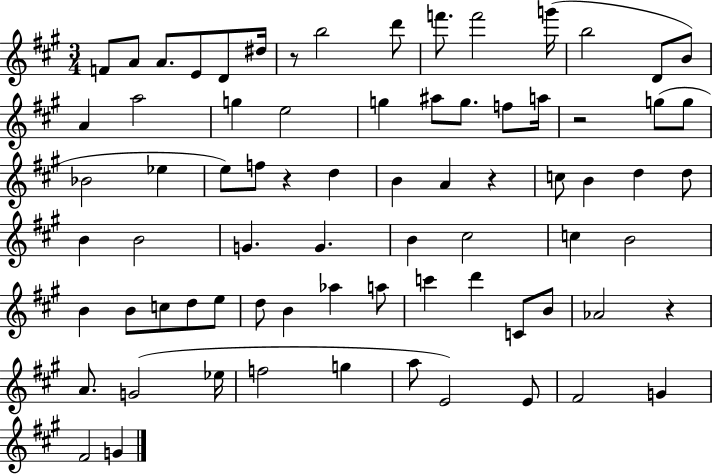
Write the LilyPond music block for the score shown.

{
  \clef treble
  \numericTimeSignature
  \time 3/4
  \key a \major
  f'8 a'8 a'8. e'8 d'8 dis''16 | r8 b''2 d'''8 | f'''8. f'''2 g'''16( | b''2 d'8 b'8) | \break a'4 a''2 | g''4 e''2 | g''4 ais''8 g''8. f''8 a''16 | r2 g''8( g''8 | \break bes'2 ees''4 | e''8) f''8 r4 d''4 | b'4 a'4 r4 | c''8 b'4 d''4 d''8 | \break b'4 b'2 | g'4. g'4. | b'4 cis''2 | c''4 b'2 | \break b'4 b'8 c''8 d''8 e''8 | d''8 b'4 aes''4 a''8 | c'''4 d'''4 c'8 b'8 | aes'2 r4 | \break a'8. g'2( ees''16 | f''2 g''4 | a''8 e'2) e'8 | fis'2 g'4 | \break fis'2 g'4 | \bar "|."
}